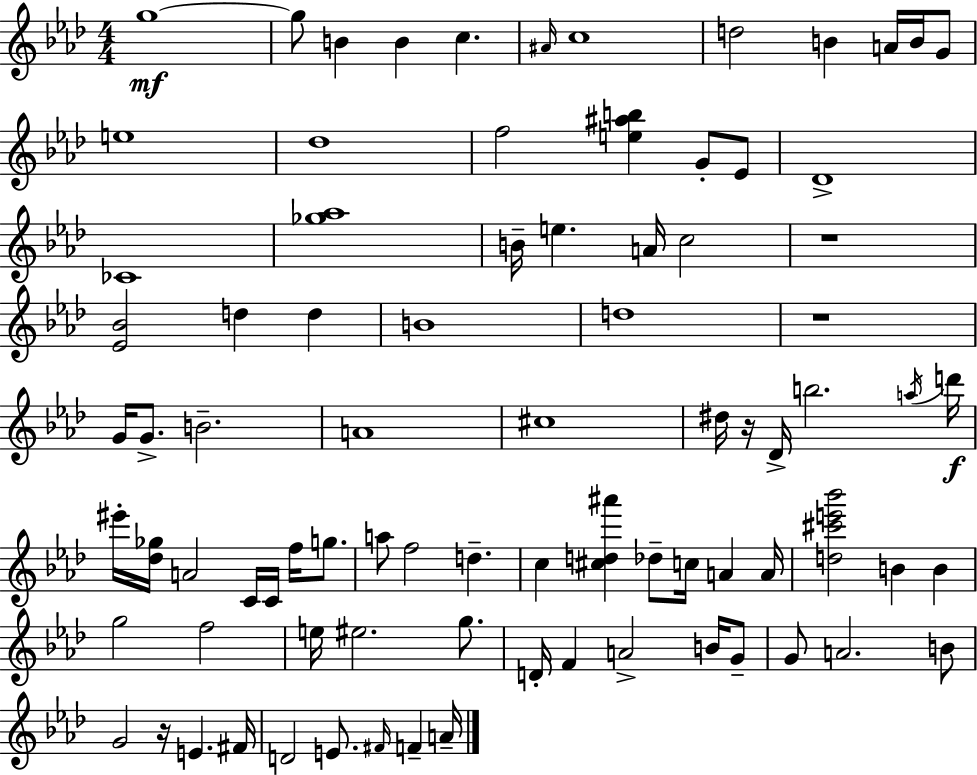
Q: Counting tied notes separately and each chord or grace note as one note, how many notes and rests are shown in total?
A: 84